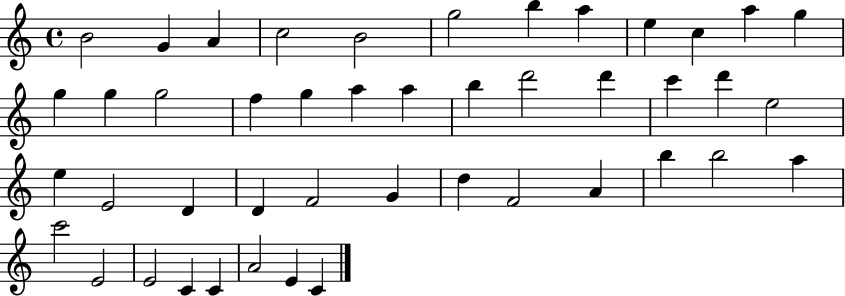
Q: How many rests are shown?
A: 0